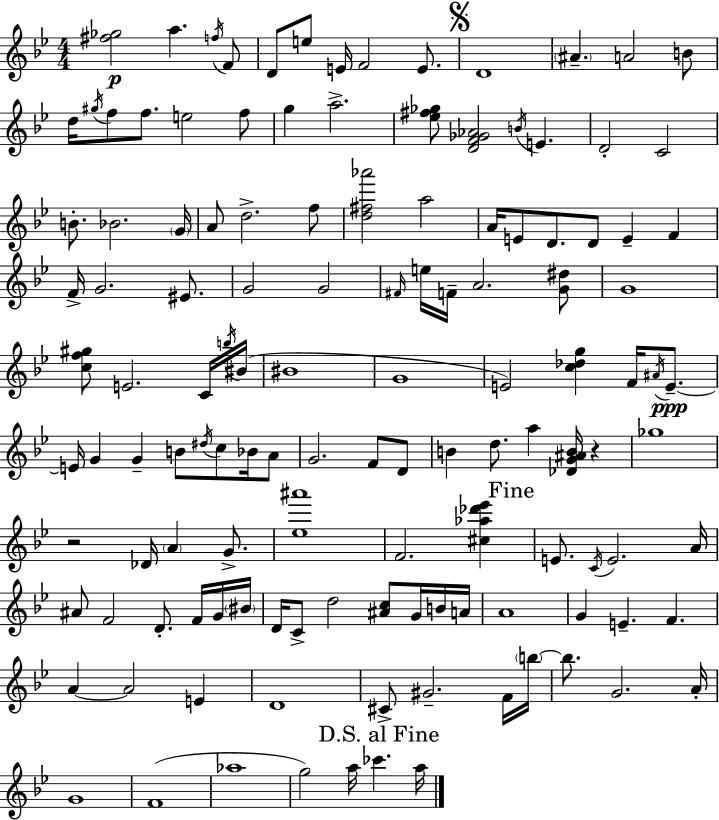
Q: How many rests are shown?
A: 2